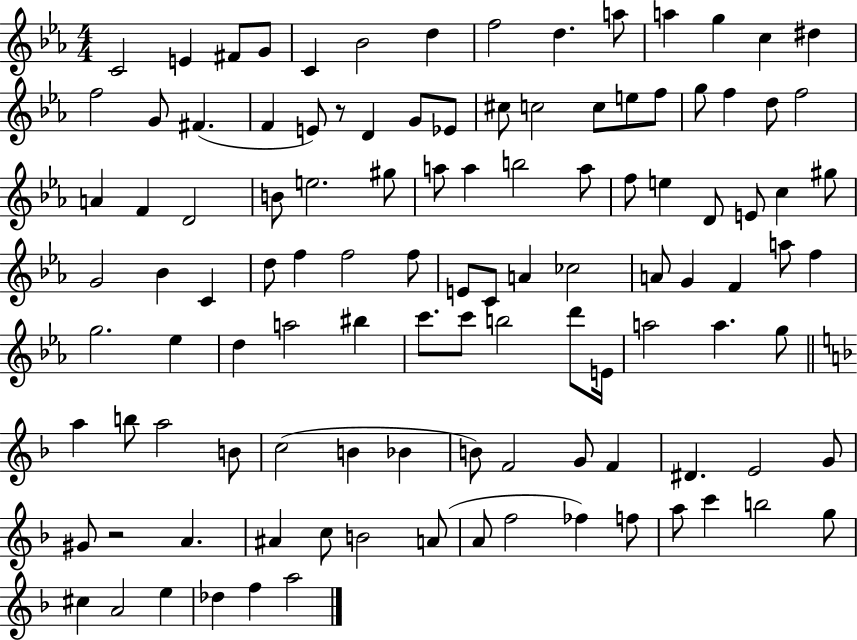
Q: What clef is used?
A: treble